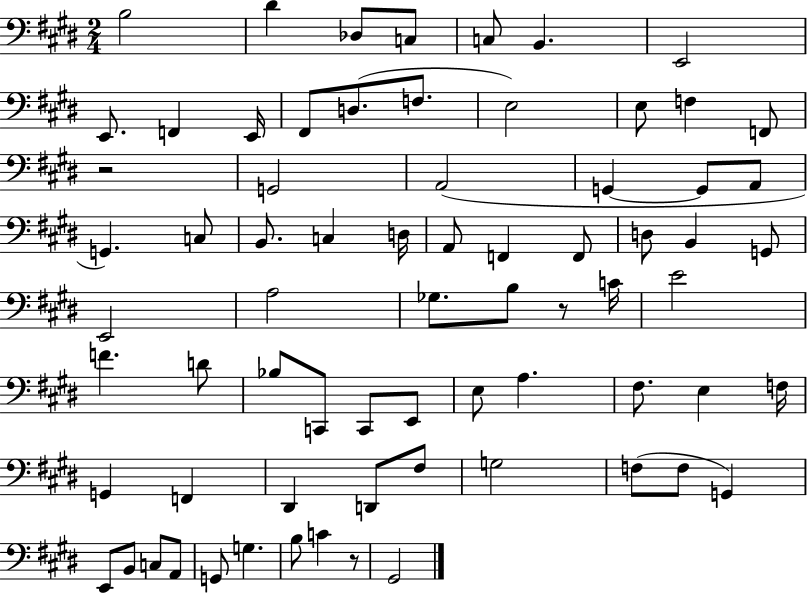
{
  \clef bass
  \numericTimeSignature
  \time 2/4
  \key e \major
  b2 | dis'4 des8 c8 | c8 b,4. | e,2 | \break e,8. f,4 e,16 | fis,8 d8.( f8. | e2) | e8 f4 f,8 | \break r2 | g,2 | a,2( | g,4~ g,8 a,8 | \break g,4.) c8 | b,8. c4 d16 | a,8 f,4 f,8 | d8 b,4 g,8 | \break e,2 | a2 | ges8. b8 r8 c'16 | e'2 | \break f'4. d'8 | bes8 c,8 c,8 e,8 | e8 a4. | fis8. e4 f16 | \break g,4 f,4 | dis,4 d,8 fis8 | g2 | f8( f8 g,4) | \break e,8 b,8 c8 a,8 | g,8 g4. | b8 c'4 r8 | gis,2 | \break \bar "|."
}